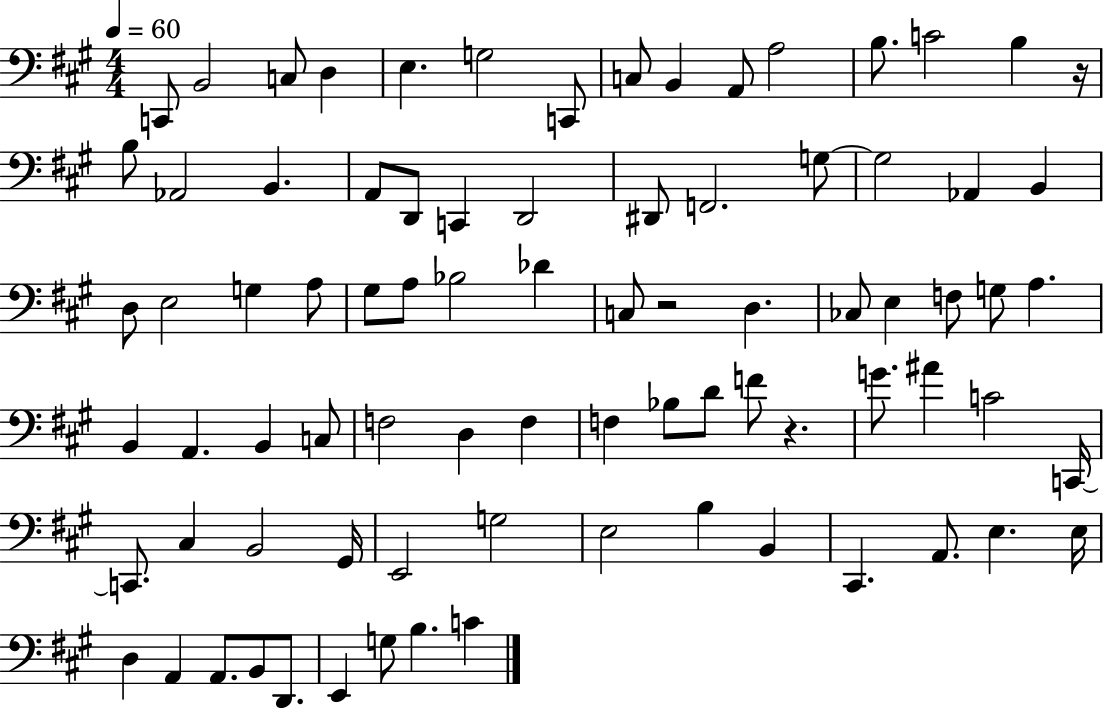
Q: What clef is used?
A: bass